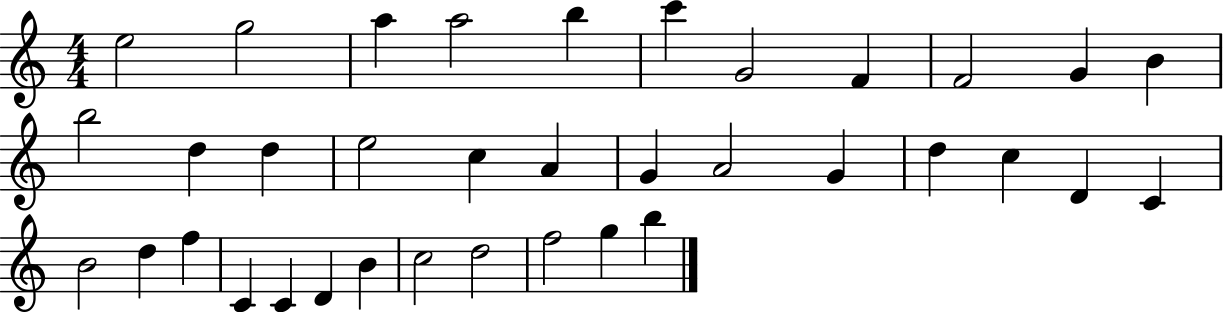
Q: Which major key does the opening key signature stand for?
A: C major